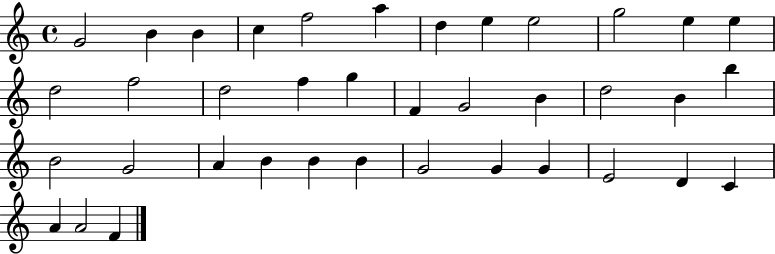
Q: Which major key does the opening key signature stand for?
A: C major